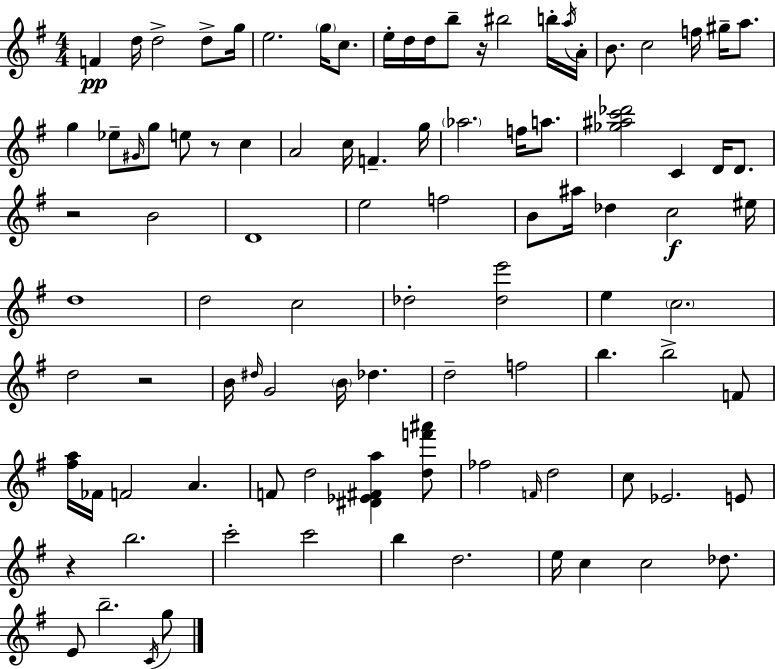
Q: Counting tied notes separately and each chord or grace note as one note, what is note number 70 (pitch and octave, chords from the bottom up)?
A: F4